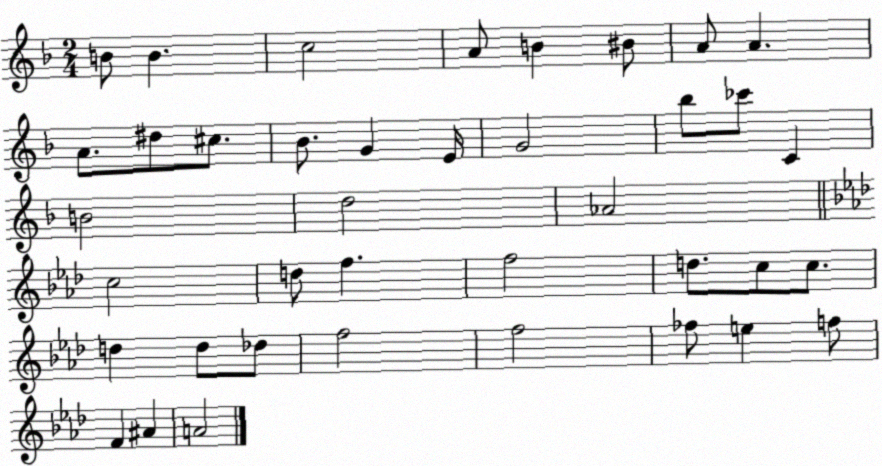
X:1
T:
M:2/4
L:1/8
K:F
=B =B3 | c4 | A =B2 ^B | A A3 |
A3/2 ^d ^c3/2 | B3/2 G2 E/2 | G4 | b _c' =C2 |
=B4 | d4 | _A4 ||
K:Ab
c4 | =d f3 | f4 | =d3/2 c c3/2 |
=d2 =d _d | f4 | f4 | _f =e2 =f |
F2 ^A2 | =A4 |]